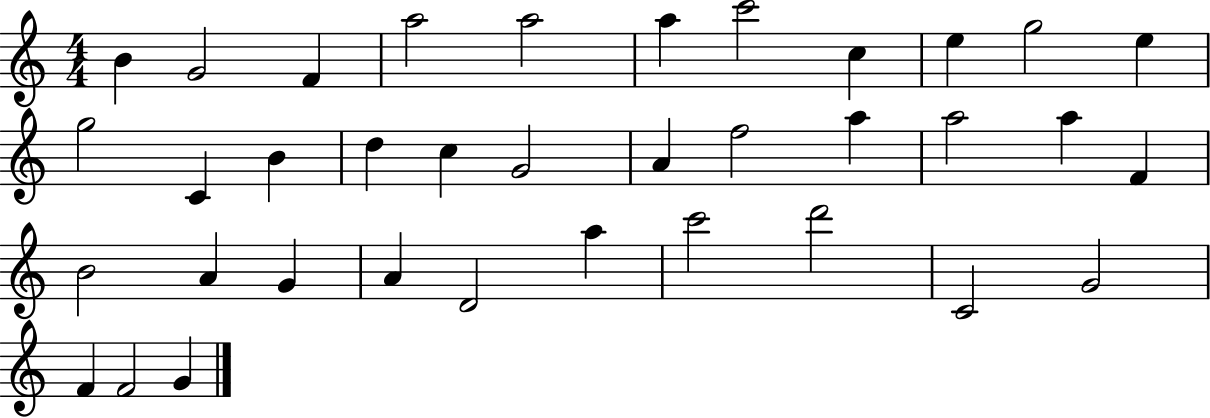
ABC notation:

X:1
T:
M:4/4
L:1/8
K:C
B2 G4 F2 | a4 a4 | a2 c'4 c2 | e2 g4 e2 |
g4 C2 B2 | d2 c2 G4 | A2 f4 a2 | a4 a2 F2 |
B4 A2 G2 | A2 D4 a2 | c'4 d'4 | C4 G4 |
F2 F4 G2 |]